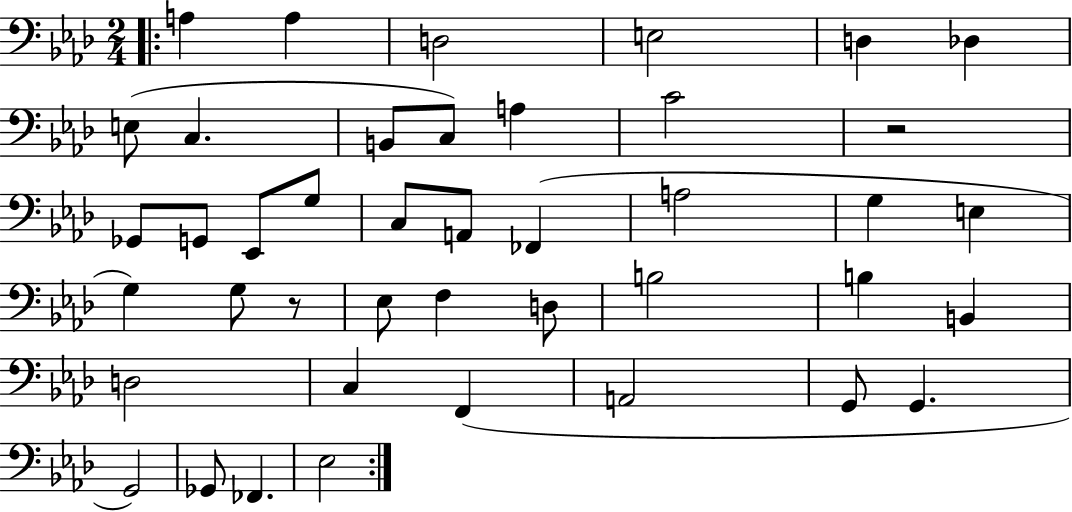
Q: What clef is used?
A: bass